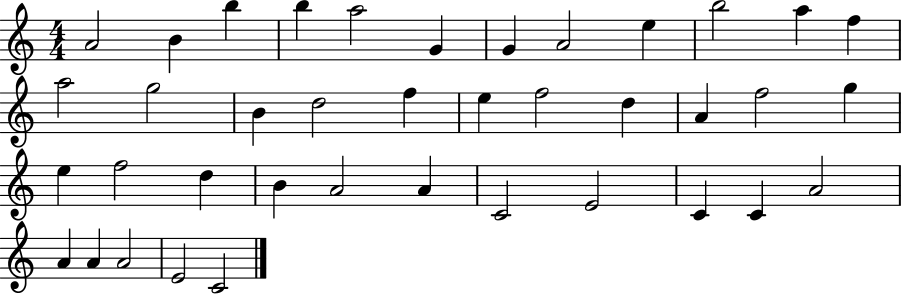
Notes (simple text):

A4/h B4/q B5/q B5/q A5/h G4/q G4/q A4/h E5/q B5/h A5/q F5/q A5/h G5/h B4/q D5/h F5/q E5/q F5/h D5/q A4/q F5/h G5/q E5/q F5/h D5/q B4/q A4/h A4/q C4/h E4/h C4/q C4/q A4/h A4/q A4/q A4/h E4/h C4/h